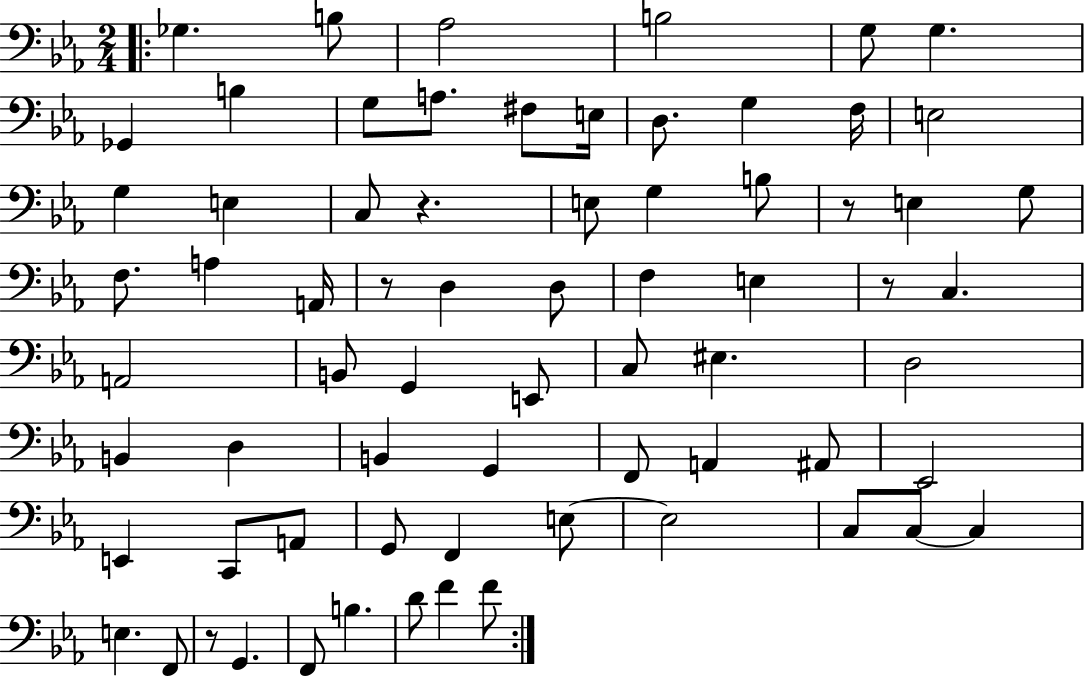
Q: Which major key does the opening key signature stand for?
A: Eb major